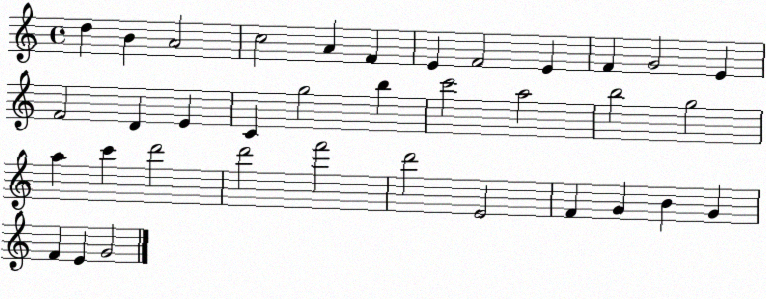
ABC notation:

X:1
T:
M:C
L:1/8
K:C
d2 B2 A4 | c4 A2 F2 | E2 F4 E2 | F2 G4 E2 |
F4 D2 E2 | C2 g4 b2 | c'4 a4 | b4 g4 |
a2 c'2 d'4 | d'4 f'4 | d'4 E4 | F2 G2 B2 G2 |
F2 E2 G4 |]